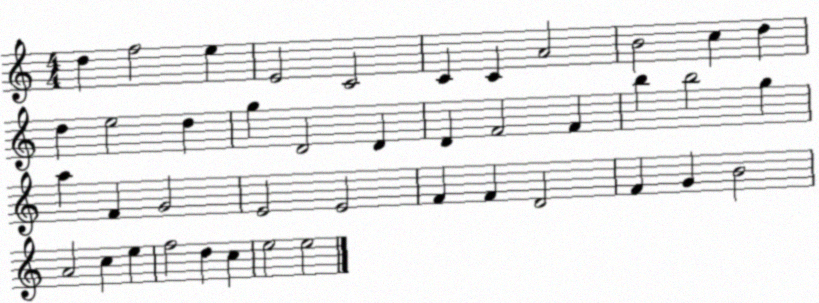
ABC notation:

X:1
T:
M:4/4
L:1/8
K:C
d2 f4 e2 | E4 C4 | C2 C2 A4 | B4 c2 d2 |
d2 e4 d2 | g2 D4 D2 | D2 F4 F2 | b2 b4 g2 |
a2 F2 G4 | E4 E4 | F2 F2 D4 | F2 G2 B4 |
A4 c2 e2 | f4 d2 c2 | e4 e4 |]